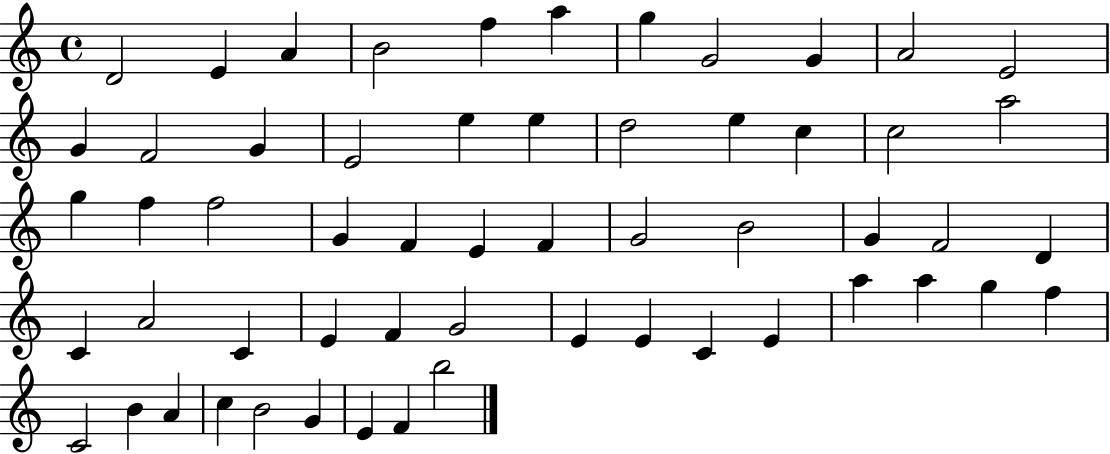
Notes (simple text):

D4/h E4/q A4/q B4/h F5/q A5/q G5/q G4/h G4/q A4/h E4/h G4/q F4/h G4/q E4/h E5/q E5/q D5/h E5/q C5/q C5/h A5/h G5/q F5/q F5/h G4/q F4/q E4/q F4/q G4/h B4/h G4/q F4/h D4/q C4/q A4/h C4/q E4/q F4/q G4/h E4/q E4/q C4/q E4/q A5/q A5/q G5/q F5/q C4/h B4/q A4/q C5/q B4/h G4/q E4/q F4/q B5/h